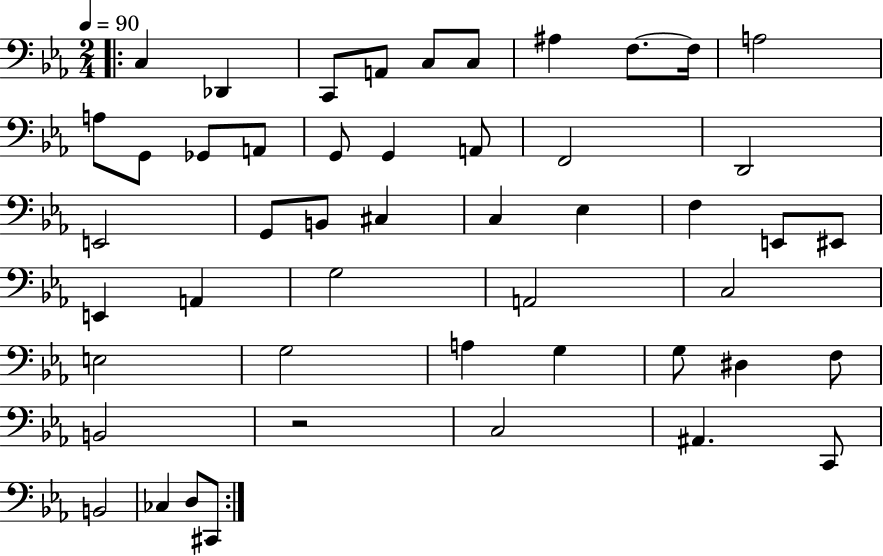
C3/q Db2/q C2/e A2/e C3/e C3/e A#3/q F3/e. F3/s A3/h A3/e G2/e Gb2/e A2/e G2/e G2/q A2/e F2/h D2/h E2/h G2/e B2/e C#3/q C3/q Eb3/q F3/q E2/e E#2/e E2/q A2/q G3/h A2/h C3/h E3/h G3/h A3/q G3/q G3/e D#3/q F3/e B2/h R/h C3/h A#2/q. C2/e B2/h Cb3/q D3/e C#2/e